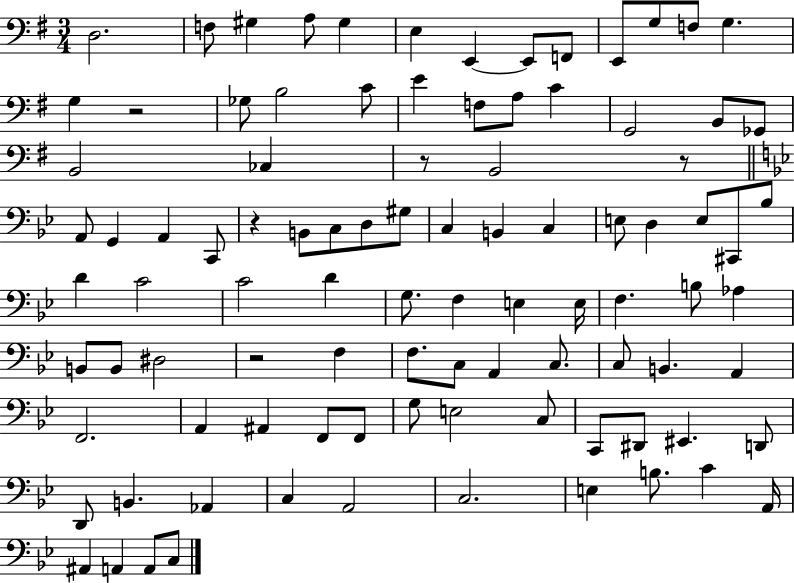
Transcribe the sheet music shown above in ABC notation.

X:1
T:
M:3/4
L:1/8
K:G clef=bass
D,6 | =F, ^G,2 A, ^G,2 | E,2 E,,2- E,, =F,, | E,, G, =F, G,3 |
G,2 z4 | _G, B,4 C | E2 =F, A, C2 | G,,4 B,, _G,, |
B,,4 _C,2 | z B,,4 z ||
K:Gm clef=bass
A,, G,,2 A,,2 C,, | z2 =B,, C, D, ^G, | C,2 =B,,2 C,2 | =E, D,2 =E, ^C,, B, |
D2 C4 | C4 D2 | G,3/2 F,2 =E,2 =E,/2 | F,3 =B, _A,2 |
=B,, =B,, ^D,4 | z4 F,2 | F,3/2 C, A,,2 C,3/2 | C, =B,,3 A,,2 |
F,,6 | A,,2 ^A,,2 F,, F,, | G, =E,4 C, | C,, ^D,, ^E,,3 =D,, |
D,, =B,,3 _A,,2 | C,2 A,,4 | C,6 | =E,2 =B,3/2 C2 A,,/2 |
^A,,2 =A,,2 =A,, C, |]